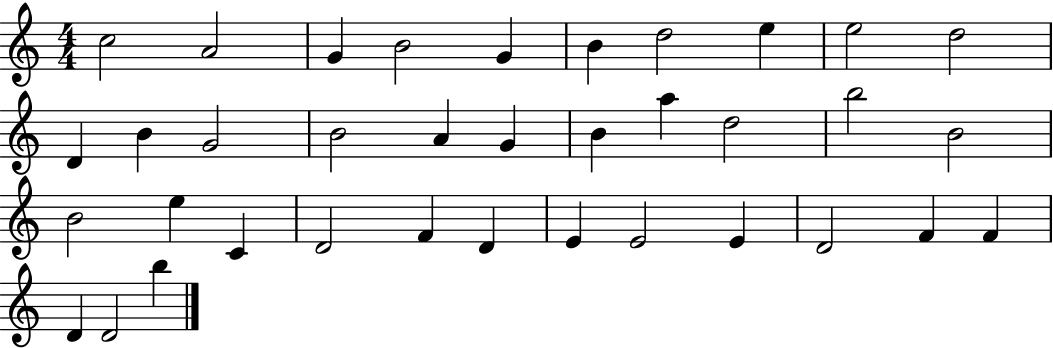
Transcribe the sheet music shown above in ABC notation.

X:1
T:
M:4/4
L:1/8
K:C
c4 A4 | G2 B4 G2 | B2 d4 e2 | e4 d4 |
D2 B2 G4 | B4 A2 G2 | B2 a2 d4 | b4 B4 |
B4 e2 C2 | D4 F2 D2 | E2 E4 E2 | D4 F2 F2 |
D2 D4 b2 |]